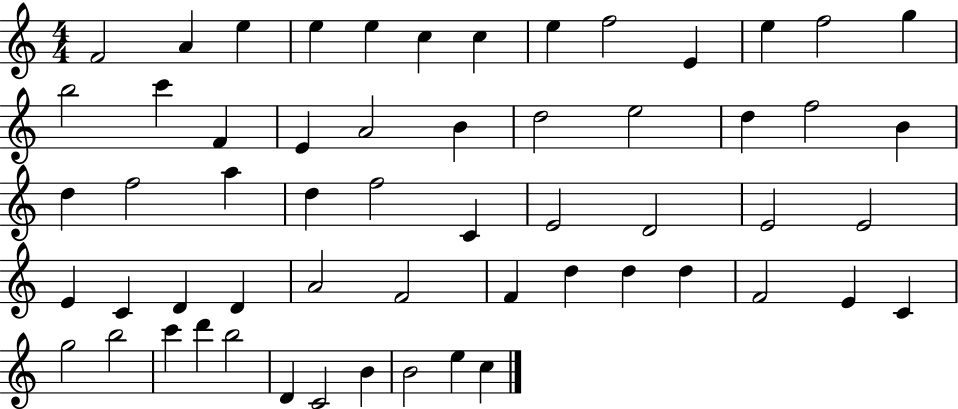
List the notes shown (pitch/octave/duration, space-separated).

F4/h A4/q E5/q E5/q E5/q C5/q C5/q E5/q F5/h E4/q E5/q F5/h G5/q B5/h C6/q F4/q E4/q A4/h B4/q D5/h E5/h D5/q F5/h B4/q D5/q F5/h A5/q D5/q F5/h C4/q E4/h D4/h E4/h E4/h E4/q C4/q D4/q D4/q A4/h F4/h F4/q D5/q D5/q D5/q F4/h E4/q C4/q G5/h B5/h C6/q D6/q B5/h D4/q C4/h B4/q B4/h E5/q C5/q